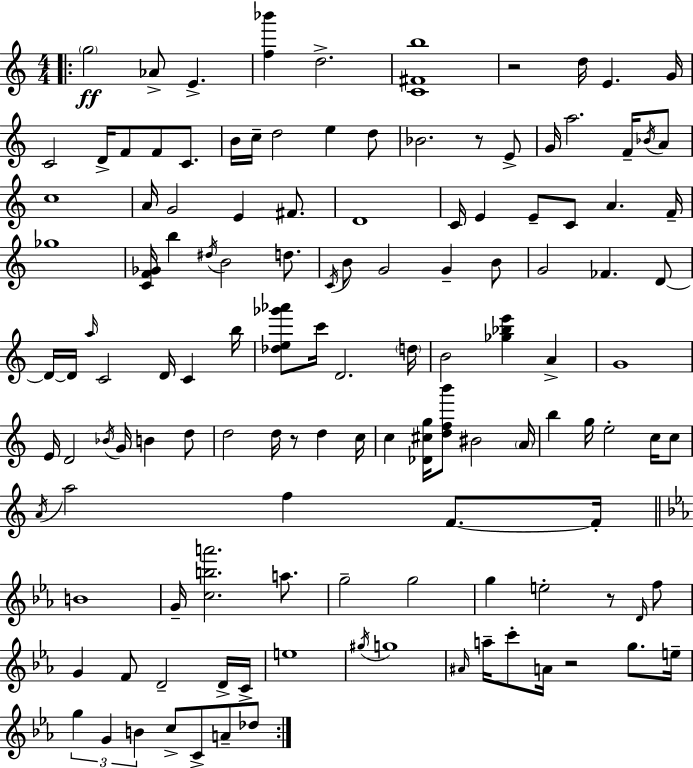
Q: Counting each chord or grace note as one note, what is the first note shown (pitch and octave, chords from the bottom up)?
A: G5